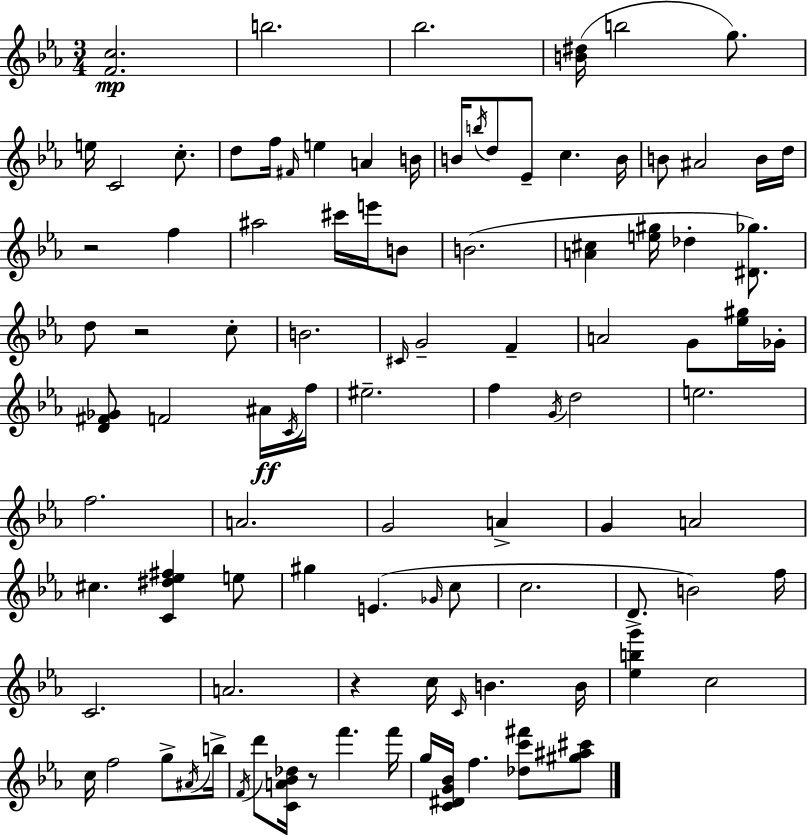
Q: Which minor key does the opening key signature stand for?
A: C minor